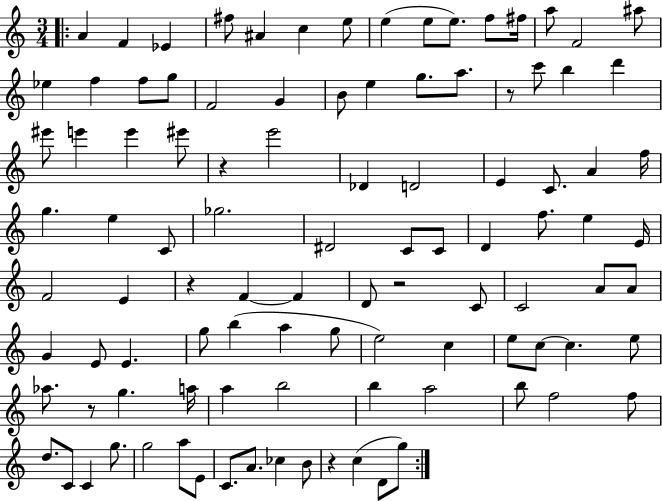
A4/q F4/q Eb4/q F#5/e A#4/q C5/q E5/e E5/q E5/e E5/e. F5/e F#5/s A5/e F4/h A#5/e Eb5/q F5/q F5/e G5/e F4/h G4/q B4/e E5/q G5/e. A5/e. R/e C6/e B5/q D6/q E#6/e E6/q E6/q E#6/e R/q E6/h Db4/q D4/h E4/q C4/e. A4/q F5/s G5/q. E5/q C4/e Gb5/h. D#4/h C4/e C4/e D4/q F5/e. E5/q E4/s F4/h E4/q R/q F4/q F4/q D4/e R/h C4/e C4/h A4/e A4/e G4/q E4/e E4/q. G5/e B5/q A5/q G5/e E5/h C5/q E5/e C5/e C5/q. E5/e Ab5/e. R/e G5/q. A5/s A5/q B5/h B5/q A5/h B5/e F5/h F5/e D5/e. C4/e C4/q G5/e. G5/h A5/e E4/e C4/e. A4/e. Cb5/q B4/e R/q C5/q D4/e G5/e